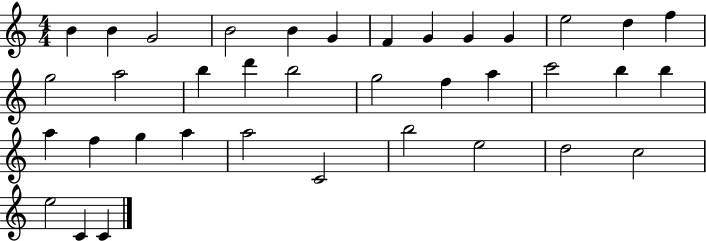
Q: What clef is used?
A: treble